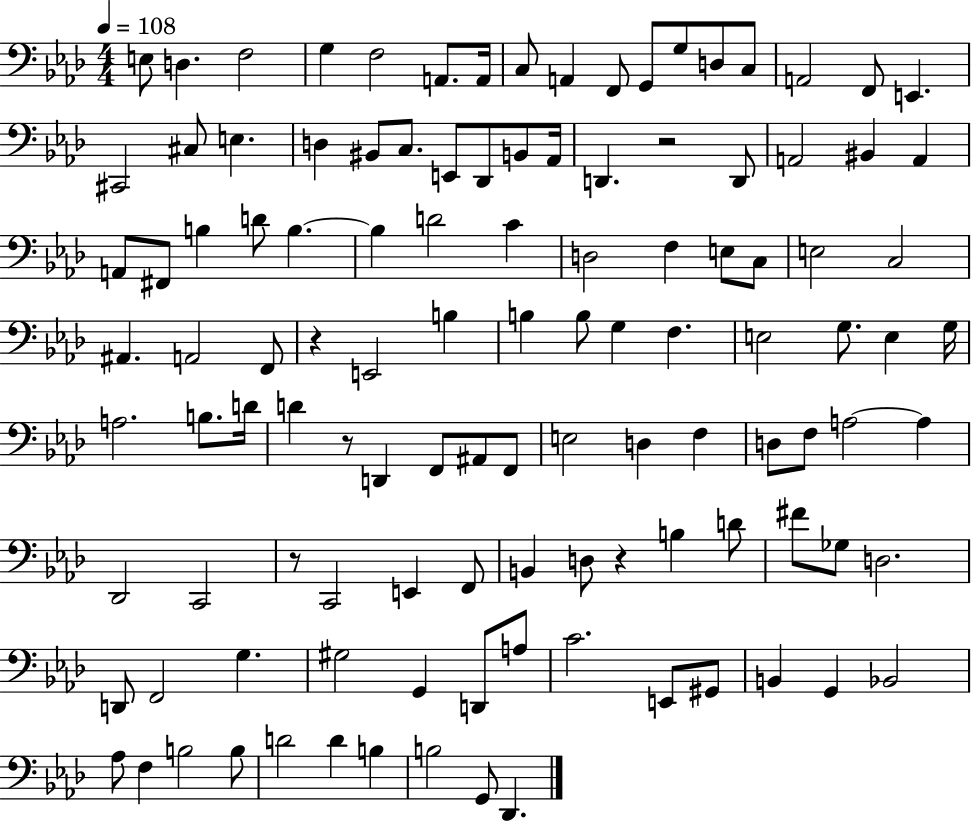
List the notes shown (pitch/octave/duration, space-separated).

E3/e D3/q. F3/h G3/q F3/h A2/e. A2/s C3/e A2/q F2/e G2/e G3/e D3/e C3/e A2/h F2/e E2/q. C#2/h C#3/e E3/q. D3/q B#2/e C3/e. E2/e Db2/e B2/e Ab2/s D2/q. R/h D2/e A2/h B#2/q A2/q A2/e F#2/e B3/q D4/e B3/q. B3/q D4/h C4/q D3/h F3/q E3/e C3/e E3/h C3/h A#2/q. A2/h F2/e R/q E2/h B3/q B3/q B3/e G3/q F3/q. E3/h G3/e. E3/q G3/s A3/h. B3/e. D4/s D4/q R/e D2/q F2/e A#2/e F2/e E3/h D3/q F3/q D3/e F3/e A3/h A3/q Db2/h C2/h R/e C2/h E2/q F2/e B2/q D3/e R/q B3/q D4/e F#4/e Gb3/e D3/h. D2/e F2/h G3/q. G#3/h G2/q D2/e A3/e C4/h. E2/e G#2/e B2/q G2/q Bb2/h Ab3/e F3/q B3/h B3/e D4/h D4/q B3/q B3/h G2/e Db2/q.